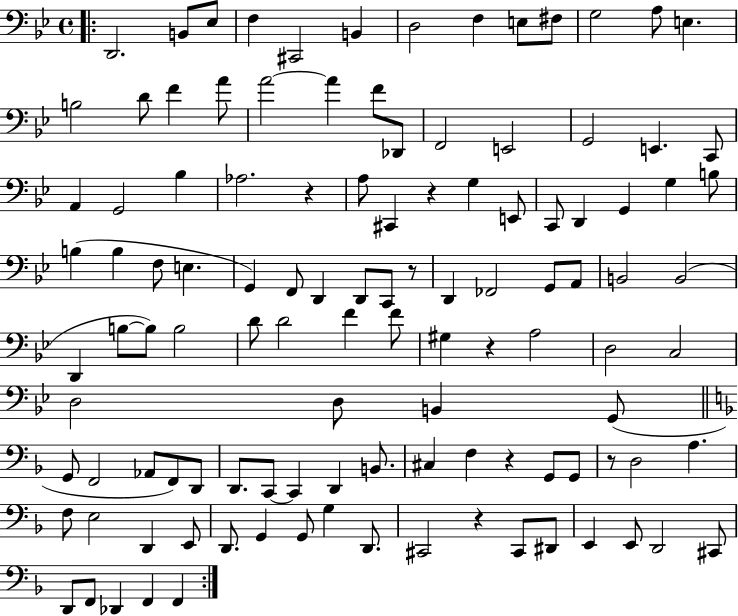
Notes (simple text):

D2/h. B2/e Eb3/e F3/q C#2/h B2/q D3/h F3/q E3/e F#3/e G3/h A3/e E3/q. B3/h D4/e F4/q A4/e A4/h A4/q F4/e Db2/e F2/h E2/h G2/h E2/q. C2/e A2/q G2/h Bb3/q Ab3/h. R/q A3/e C#2/q R/q G3/q E2/e C2/e D2/q G2/q G3/q B3/e B3/q B3/q F3/e E3/q. G2/q F2/e D2/q D2/e C2/e R/e D2/q Fb2/h G2/e A2/e B2/h B2/h D2/q B3/e B3/e B3/h D4/e D4/h F4/q F4/e G#3/q R/q A3/h D3/h C3/h D3/h D3/e B2/q G2/e G2/e F2/h Ab2/e F2/e D2/e D2/e. C2/e C2/q D2/q B2/e. C#3/q F3/q R/q G2/e G2/e R/e D3/h A3/q. F3/e E3/h D2/q E2/e D2/e. G2/q G2/e G3/q D2/e. C#2/h R/q C#2/e D#2/e E2/q E2/e D2/h C#2/e D2/e F2/e Db2/q F2/q F2/q